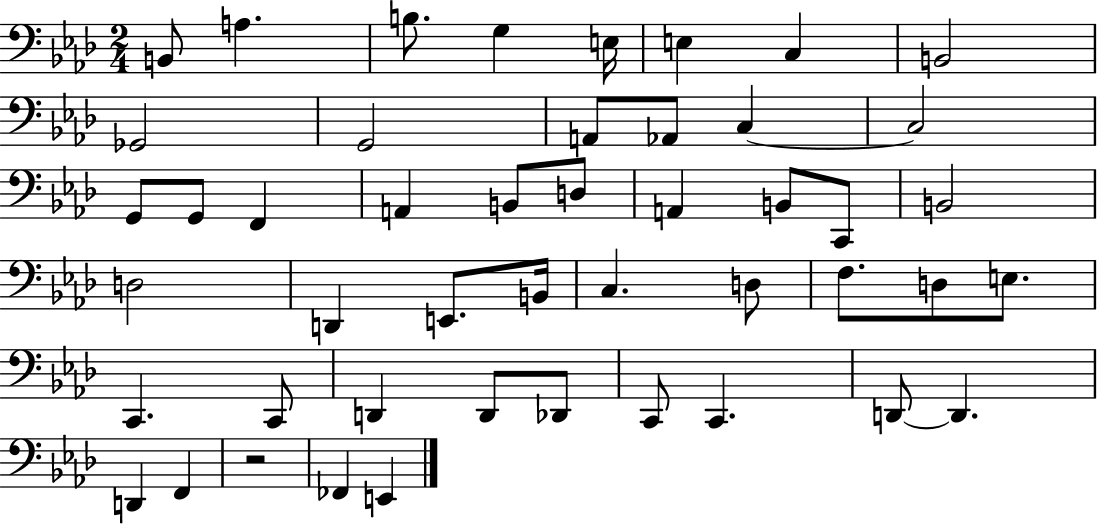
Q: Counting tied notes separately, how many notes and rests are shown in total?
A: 47